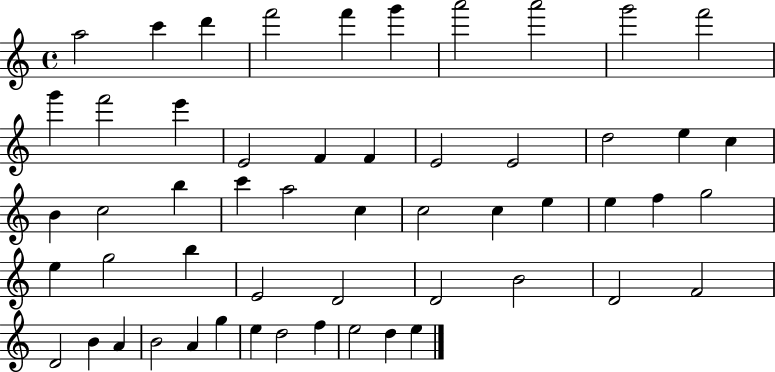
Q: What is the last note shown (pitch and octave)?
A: E5